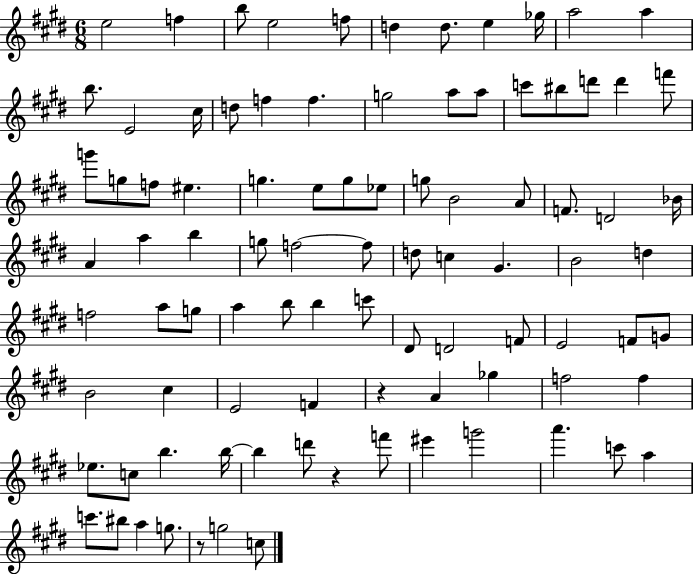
{
  \clef treble
  \numericTimeSignature
  \time 6/8
  \key e \major
  e''2 f''4 | b''8 e''2 f''8 | d''4 d''8. e''4 ges''16 | a''2 a''4 | \break b''8. e'2 cis''16 | d''8 f''4 f''4. | g''2 a''8 a''8 | c'''8 bis''8 d'''8 d'''4 f'''8 | \break g'''8 g''8 f''8 eis''4. | g''4. e''8 g''8 ees''8 | g''8 b'2 a'8 | f'8. d'2 bes'16 | \break a'4 a''4 b''4 | g''8 f''2~ f''8 | d''8 c''4 gis'4. | b'2 d''4 | \break f''2 a''8 g''8 | a''4 b''8 b''4 c'''8 | dis'8 d'2 f'8 | e'2 f'8 g'8 | \break b'2 cis''4 | e'2 f'4 | r4 a'4 ges''4 | f''2 f''4 | \break ees''8. c''8 b''4. b''16~ | b''4 d'''8 r4 f'''8 | eis'''4 g'''2 | a'''4. c'''8 a''4 | \break c'''8. bis''8 a''4 g''8. | r8 g''2 c''8 | \bar "|."
}